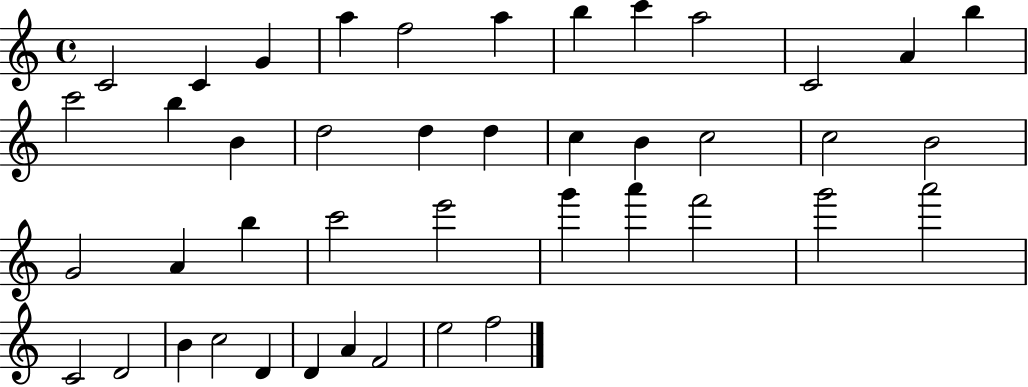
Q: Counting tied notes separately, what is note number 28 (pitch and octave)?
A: E6